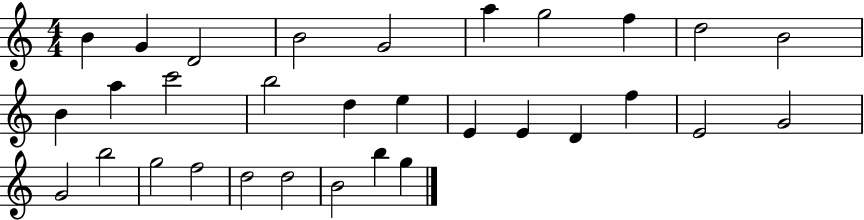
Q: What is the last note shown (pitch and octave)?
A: G5